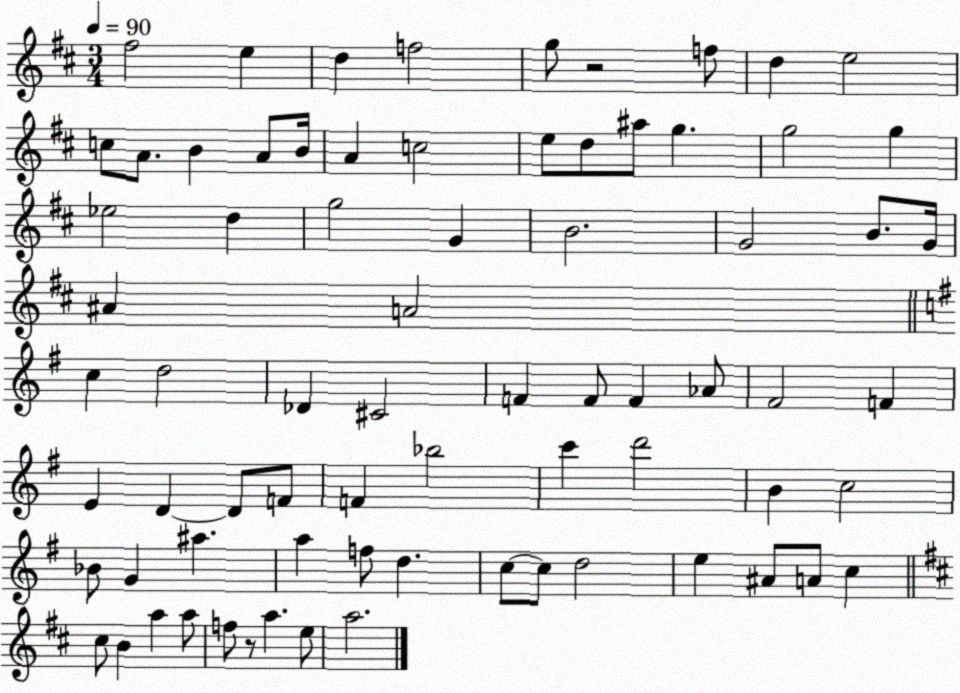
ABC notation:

X:1
T:
M:3/4
L:1/8
Q:1/4=90
K:D
f4 e2 | d2 =f4 | g z4 =f | d2 e4 |
=c A3/2 B2 A B/2 | A2 =c4 | e d ^a g3 | g4 g2 |
_e4 d2 | g4 G2 | B6 | G4 B3/2 G/2 |
^A2 =A4 ||
K:Em
c2 d4 | _D2 ^C4 | =F2 =F =F2 _A | F4 =F2 |
E2 D2- D =F | =F2 _b4 | c'2 d'4 | B2 c4 |
_B G2 ^a3 | a2 =f d3 | c- c d4 | e2 ^A =A c2 ||
K:D
c B2 a2 a | =f z a3 e | a6 |]